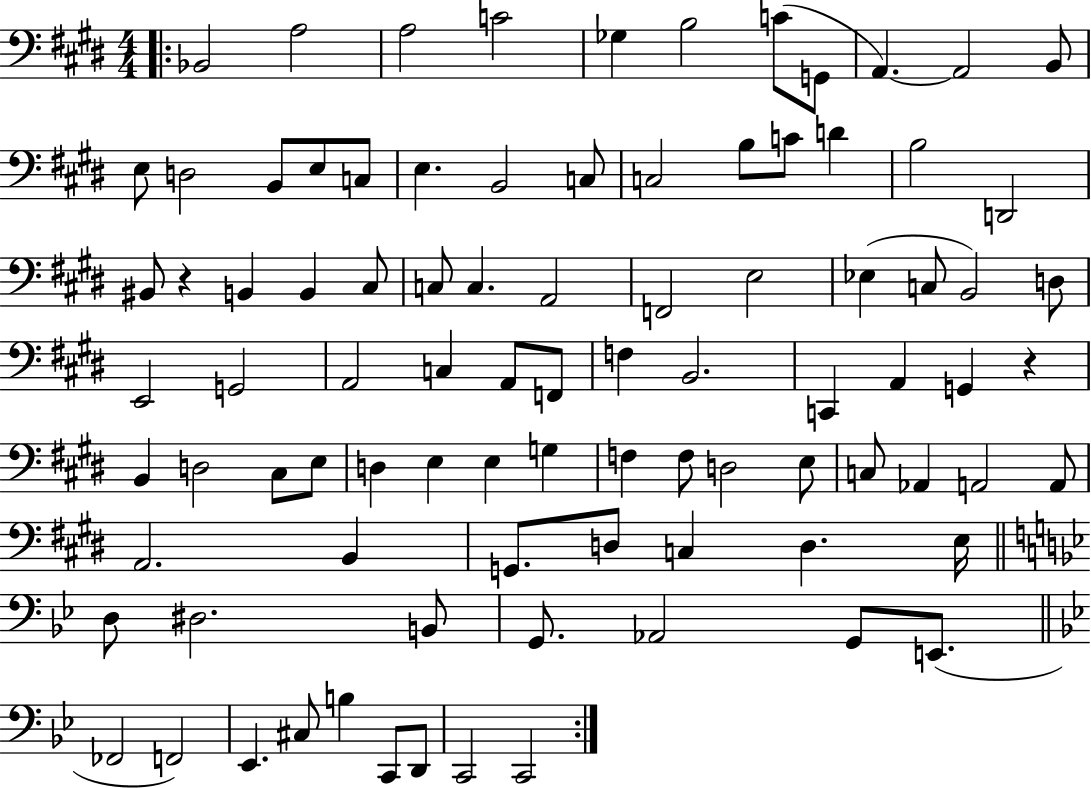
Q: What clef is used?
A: bass